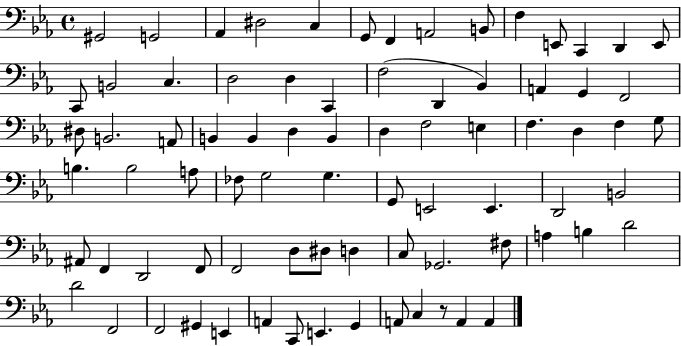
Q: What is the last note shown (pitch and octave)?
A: A2